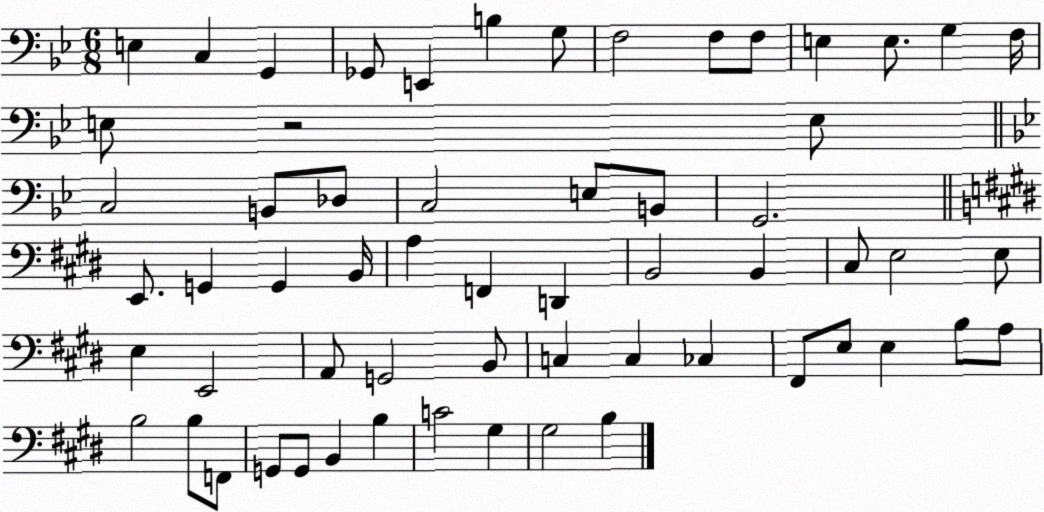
X:1
T:
M:6/8
L:1/8
K:Bb clef=bass
=E,2 C,2 G,,2 | _G,, =E,,2 =B,2 =G, | F,4 F, F, | =E,2 =E,3/2 G,2 F,/2 |
=E, z4 =E, ||
K:Gm clef=bass
C,4 =B,, _D, | C,4 =E, =B,, | G,,6 ||
K:E clef=bass
E,,3/2 =G,,2 =G,,2 B,,/2 | A,2 =F,,2 =D,,2 | B,,4 B,,2 | C, E,4 E, |
E,2 E,,4 | A,, =G,,4 B,, | =C,2 =C,2 _C,2 | F,, E, E,2 B, A, |
B,4 B, =F,, | =G,, =G,, B,,2 B,2 | =C4 G,2 | G,4 B,2 |]